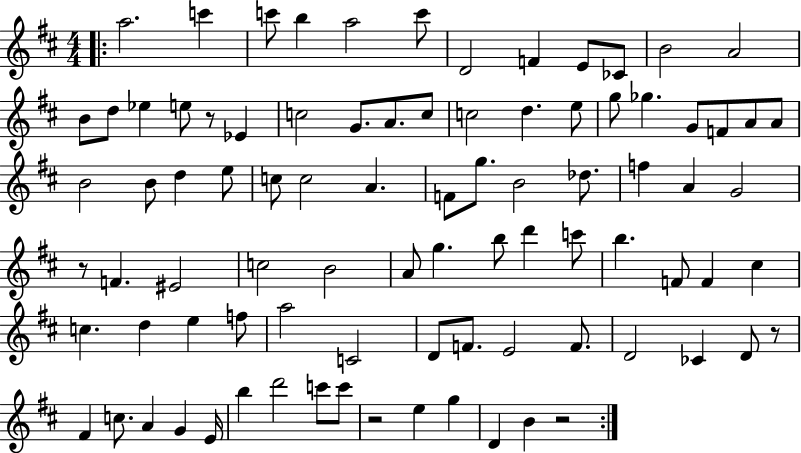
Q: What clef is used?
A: treble